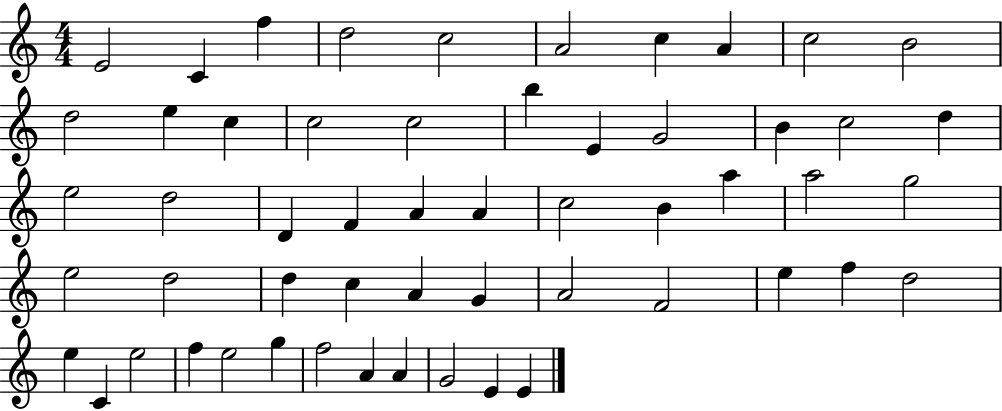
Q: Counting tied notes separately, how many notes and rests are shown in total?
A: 55